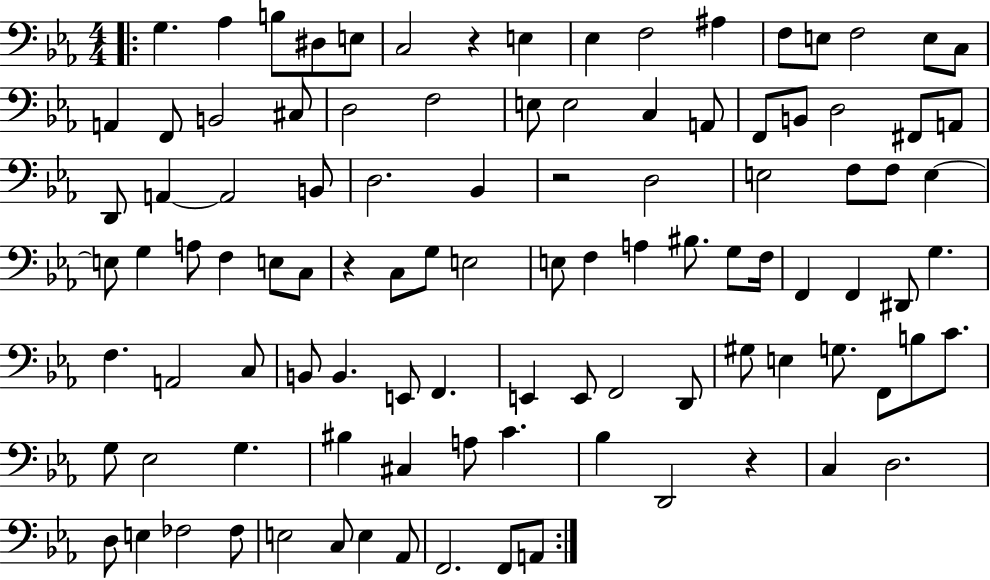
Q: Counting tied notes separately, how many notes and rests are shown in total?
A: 103